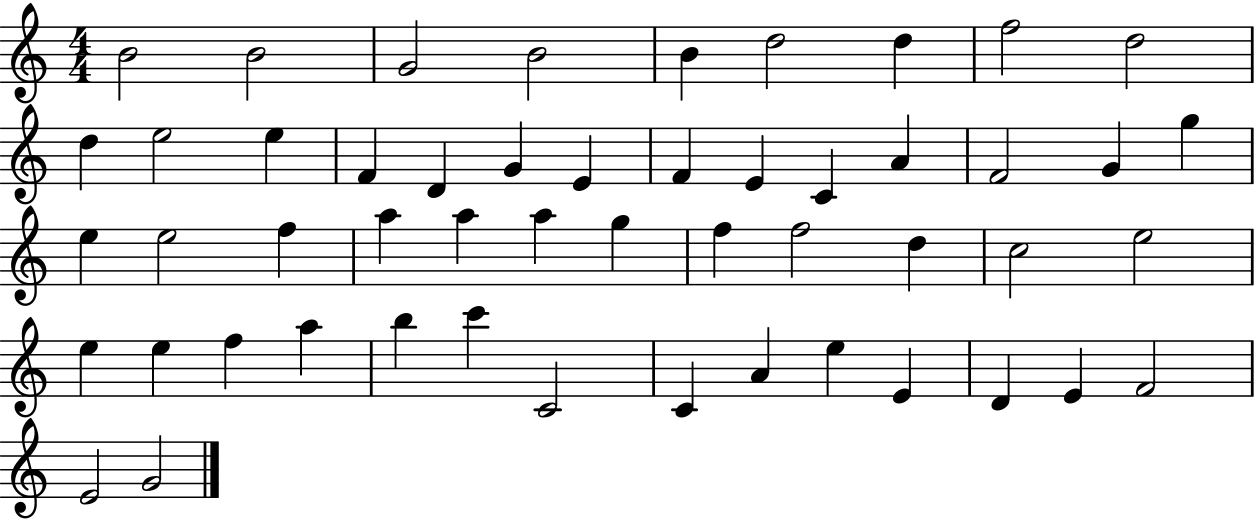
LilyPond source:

{
  \clef treble
  \numericTimeSignature
  \time 4/4
  \key c \major
  b'2 b'2 | g'2 b'2 | b'4 d''2 d''4 | f''2 d''2 | \break d''4 e''2 e''4 | f'4 d'4 g'4 e'4 | f'4 e'4 c'4 a'4 | f'2 g'4 g''4 | \break e''4 e''2 f''4 | a''4 a''4 a''4 g''4 | f''4 f''2 d''4 | c''2 e''2 | \break e''4 e''4 f''4 a''4 | b''4 c'''4 c'2 | c'4 a'4 e''4 e'4 | d'4 e'4 f'2 | \break e'2 g'2 | \bar "|."
}